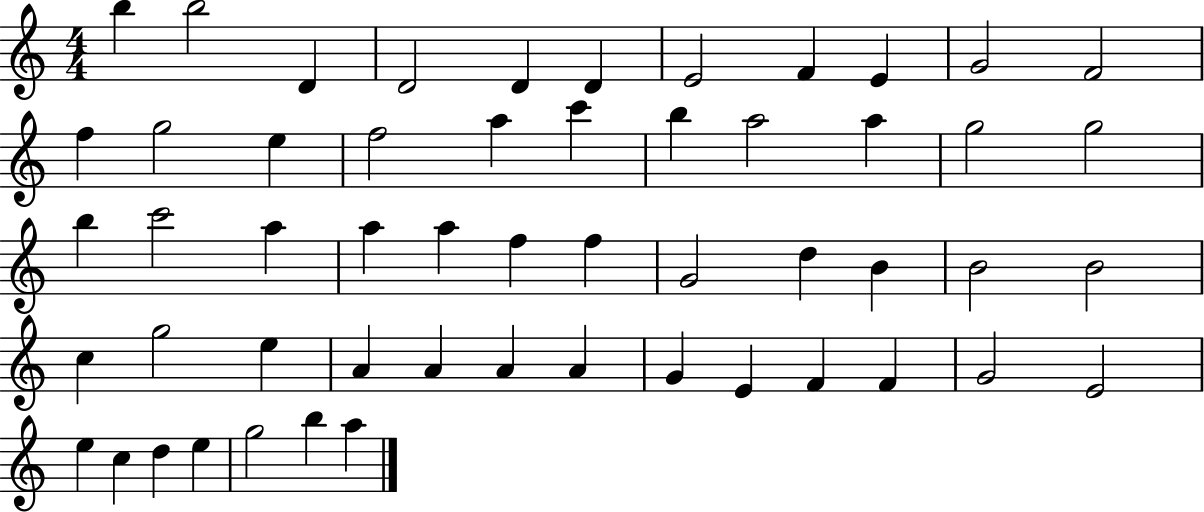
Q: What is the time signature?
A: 4/4